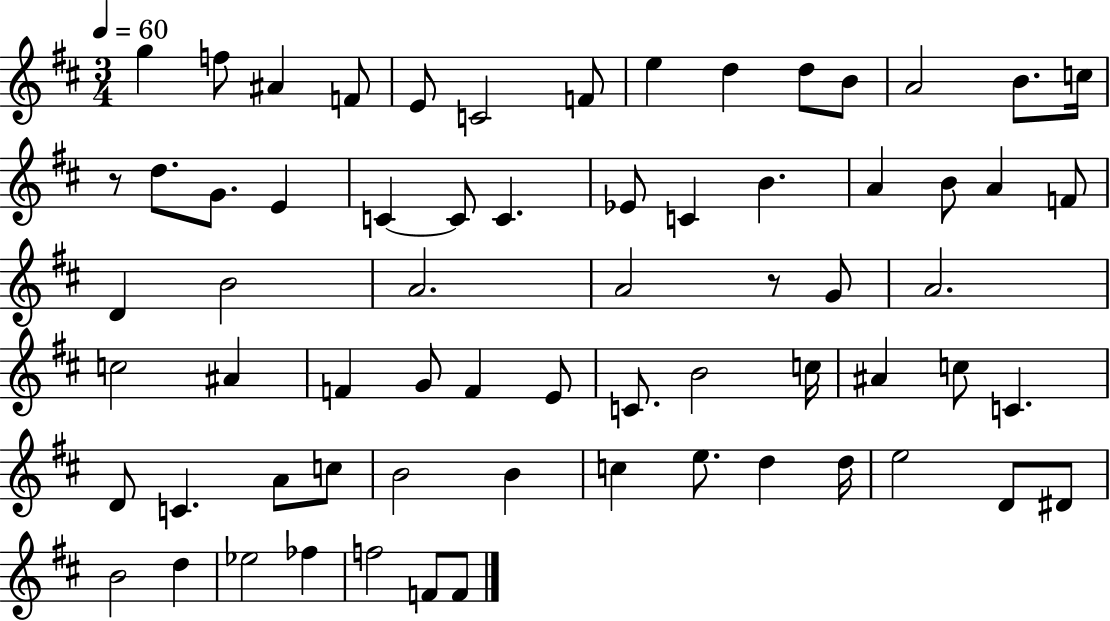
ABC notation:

X:1
T:
M:3/4
L:1/8
Q:1/4=60
K:D
g2 =f ^A2 =F | E =C4 =F | e2 d2 d B | A4 B3/2 =c/2 |
z d3/2 G3/2 E2 | =C2- =C =C3 | _E =C2 B3 | A2 B A2 =F |
D2 B4 | A6 | A4 z G | A6 |
=c4 ^A2 | =F2 G =F2 E | =C3/2 B4 =c/2 | ^A2 =c =C3 |
D =C3 A =c | B4 B2 | =c2 e3/2 d2 d/2 | e4 D ^D |
B4 d2 | _e4 _f2 | =f4 =F =F |]